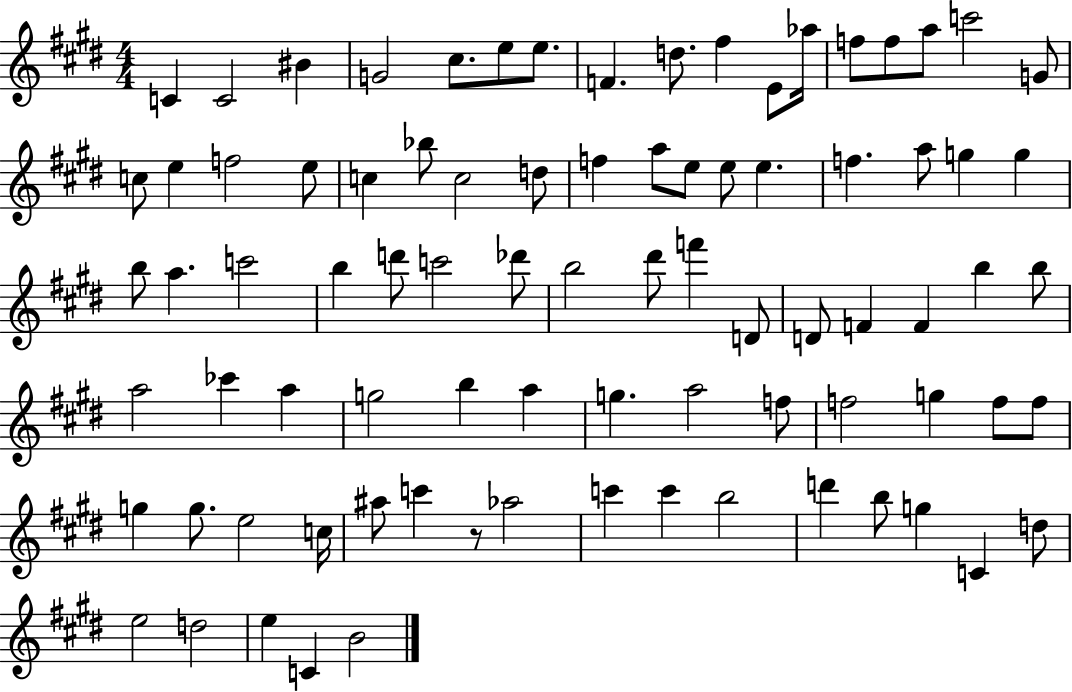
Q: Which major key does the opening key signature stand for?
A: E major